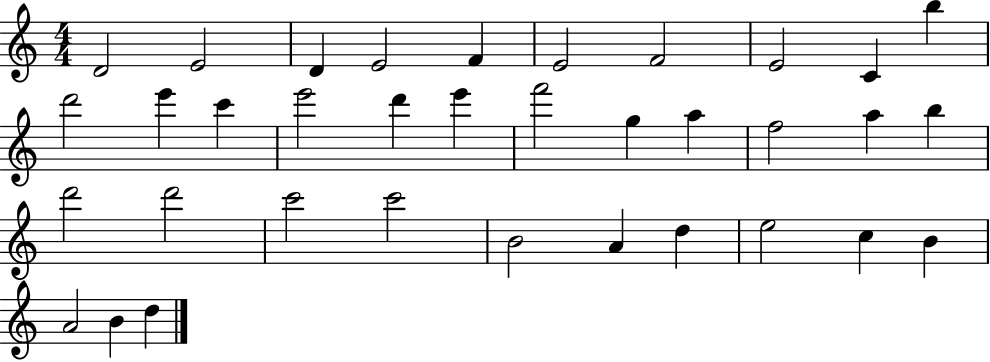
{
  \clef treble
  \numericTimeSignature
  \time 4/4
  \key c \major
  d'2 e'2 | d'4 e'2 f'4 | e'2 f'2 | e'2 c'4 b''4 | \break d'''2 e'''4 c'''4 | e'''2 d'''4 e'''4 | f'''2 g''4 a''4 | f''2 a''4 b''4 | \break d'''2 d'''2 | c'''2 c'''2 | b'2 a'4 d''4 | e''2 c''4 b'4 | \break a'2 b'4 d''4 | \bar "|."
}